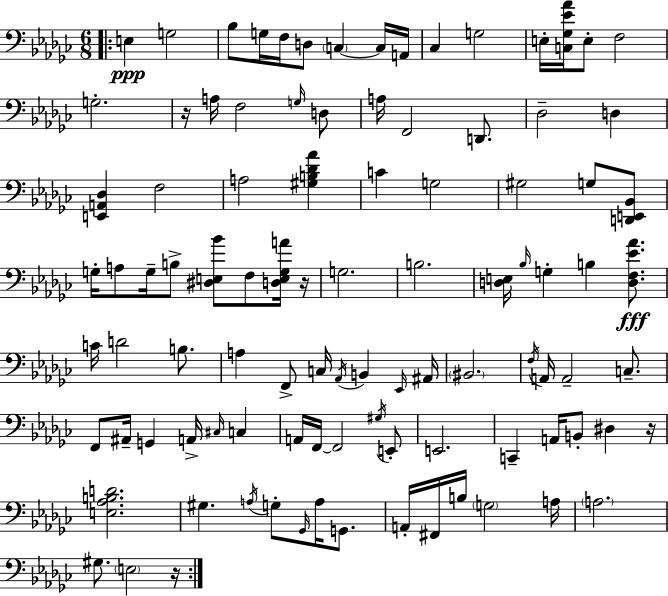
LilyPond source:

{
  \clef bass
  \numericTimeSignature
  \time 6/8
  \key ees \minor
  \repeat volta 2 { \bar ".|:" e4\ppp g2 | bes8 g16 f16 d8 \parenthesize c4~ c16 a,16 | ces4 g2 | e16-. <c ges ees' aes'>16 e8-. f2 | \break g2.-. | r16 a16 f2 \grace { g16 } d8 | a16 f,2 d,8. | des2-- d4 | \break <e, a, des>4 f2 | a2 <gis b des' aes'>4 | c'4 g2 | gis2 g8 <d, e, bes,>8 | \break g16-. a8 g16-- b8-> <dis e bes'>8 f8 <d e g a'>16 r16 | g2. | b2. | <d e>16 \grace { bes16 } g4-. b4 <d f ees' aes'>8.\fff | \break c'16 d'2 b8. | a4 f,8-> c16 \acciaccatura { aes,16 } b,4 \grace { ees,16 } ais,16 | \parenthesize bis,2. | \acciaccatura { f16 } a,16 a,2-- c8.-- | \break f,8 ais,16-- g,4 a,16-> \grace { cis16 } c4 | a,16 f,16~ f,2 \acciaccatura { gis16 } e,8-. | e,2. | c,4-- a,16 b,8-. dis4 r16 | \break <e aes b d'>2. | gis4. \acciaccatura { a16 } g8-. \grace { ges,16 } a16 g,8. | a,16-. fis,16 b16 \parenthesize g2 a16 | \parenthesize a2. | \break gis8. \parenthesize e2 r16 | }
}